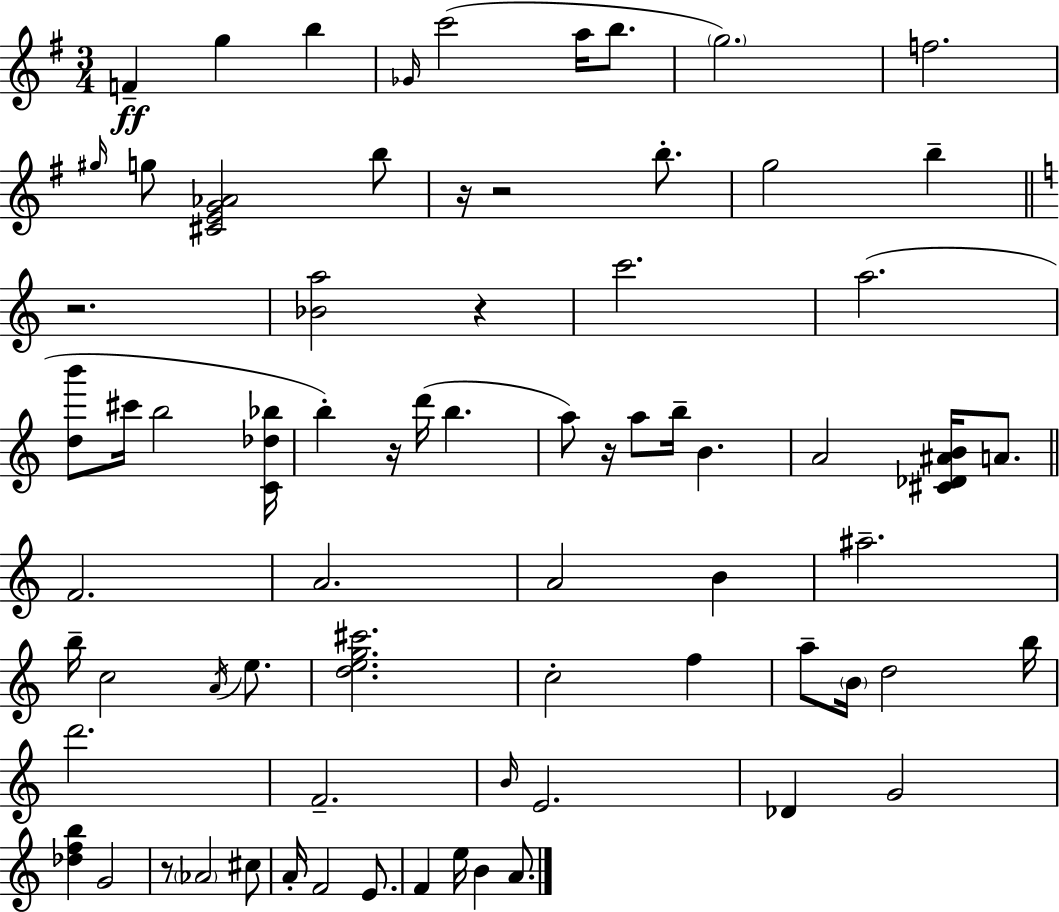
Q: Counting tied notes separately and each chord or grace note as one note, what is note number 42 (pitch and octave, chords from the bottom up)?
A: E5